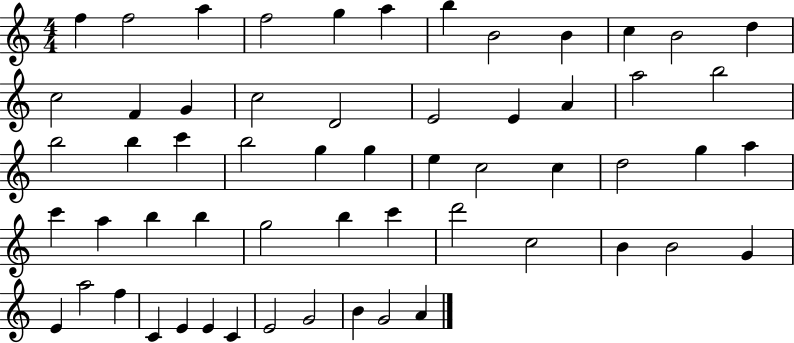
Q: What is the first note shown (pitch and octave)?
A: F5